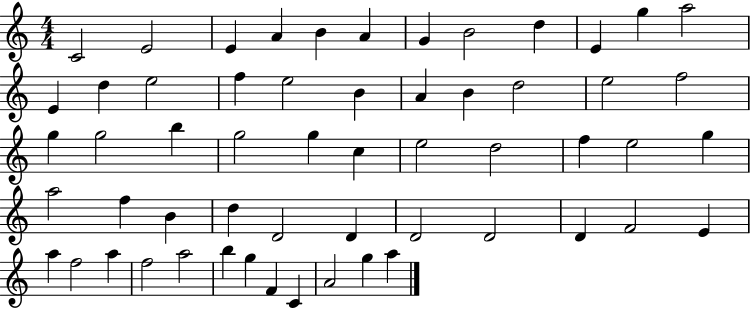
C4/h E4/h E4/q A4/q B4/q A4/q G4/q B4/h D5/q E4/q G5/q A5/h E4/q D5/q E5/h F5/q E5/h B4/q A4/q B4/q D5/h E5/h F5/h G5/q G5/h B5/q G5/h G5/q C5/q E5/h D5/h F5/q E5/h G5/q A5/h F5/q B4/q D5/q D4/h D4/q D4/h D4/h D4/q F4/h E4/q A5/q F5/h A5/q F5/h A5/h B5/q G5/q F4/q C4/q A4/h G5/q A5/q